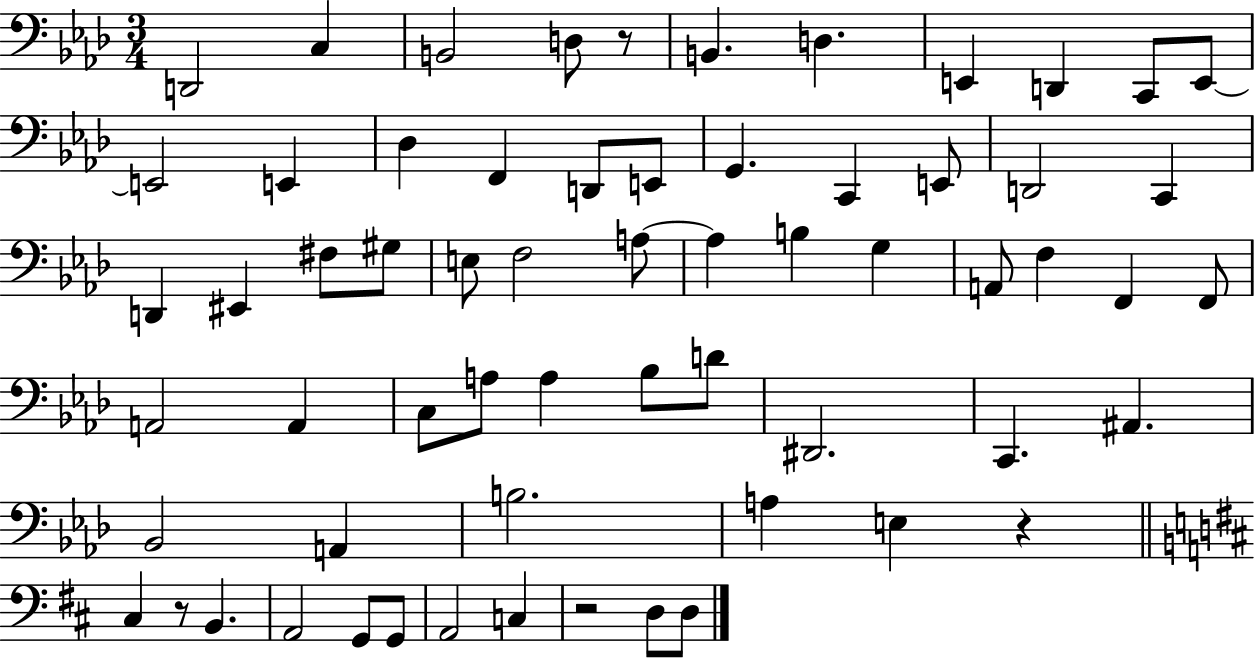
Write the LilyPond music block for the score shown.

{
  \clef bass
  \numericTimeSignature
  \time 3/4
  \key aes \major
  d,2 c4 | b,2 d8 r8 | b,4. d4. | e,4 d,4 c,8 e,8~ | \break e,2 e,4 | des4 f,4 d,8 e,8 | g,4. c,4 e,8 | d,2 c,4 | \break d,4 eis,4 fis8 gis8 | e8 f2 a8~ | a4 b4 g4 | a,8 f4 f,4 f,8 | \break a,2 a,4 | c8 a8 a4 bes8 d'8 | dis,2. | c,4. ais,4. | \break bes,2 a,4 | b2. | a4 e4 r4 | \bar "||" \break \key d \major cis4 r8 b,4. | a,2 g,8 g,8 | a,2 c4 | r2 d8 d8 | \break \bar "|."
}